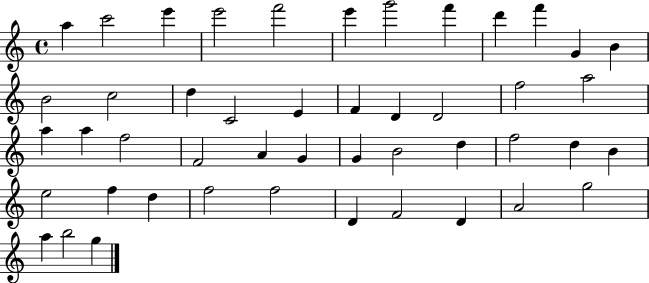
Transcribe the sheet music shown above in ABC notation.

X:1
T:
M:C
L:1/8
K:C
a2 c'4 e'2 | e'4 f'4 | e'2 g'4 f'2 | d'2 f'2 G2 B2 |
B4 c4 | d2 C4 E2 | F2 D2 D4 | f4 a4 |
a2 a2 f4 | F4 A2 G2 | G2 B4 d2 | f4 d2 B2 |
e4 f2 d2 | f4 f4 | D2 F4 D2 | A4 g4 |
a2 b4 g2 |]